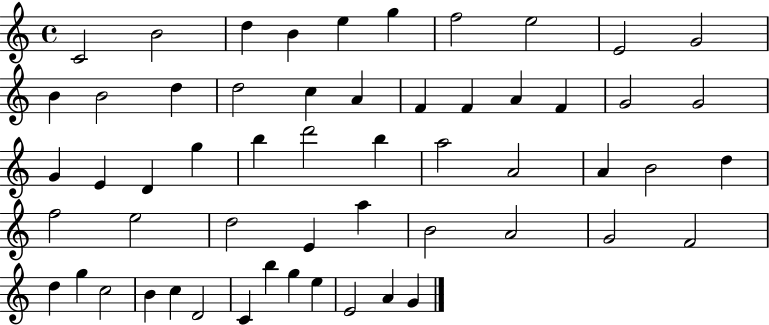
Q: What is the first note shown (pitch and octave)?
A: C4